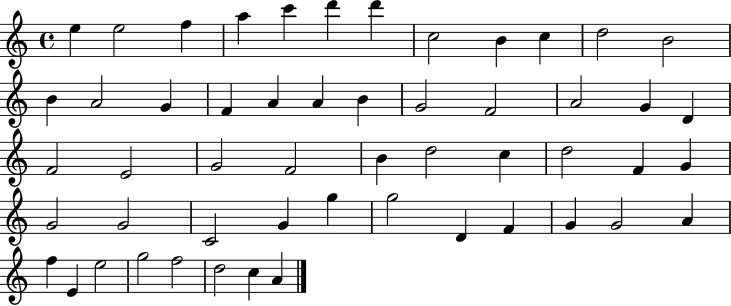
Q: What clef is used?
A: treble